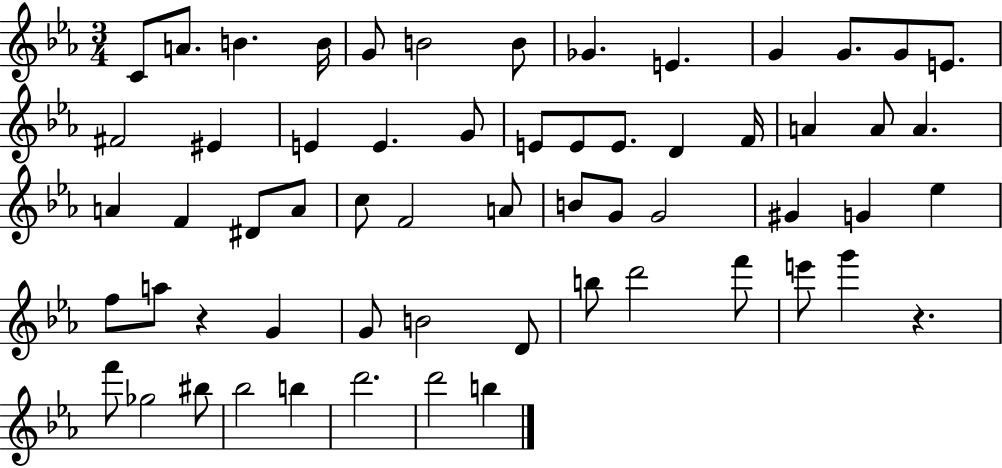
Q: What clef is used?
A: treble